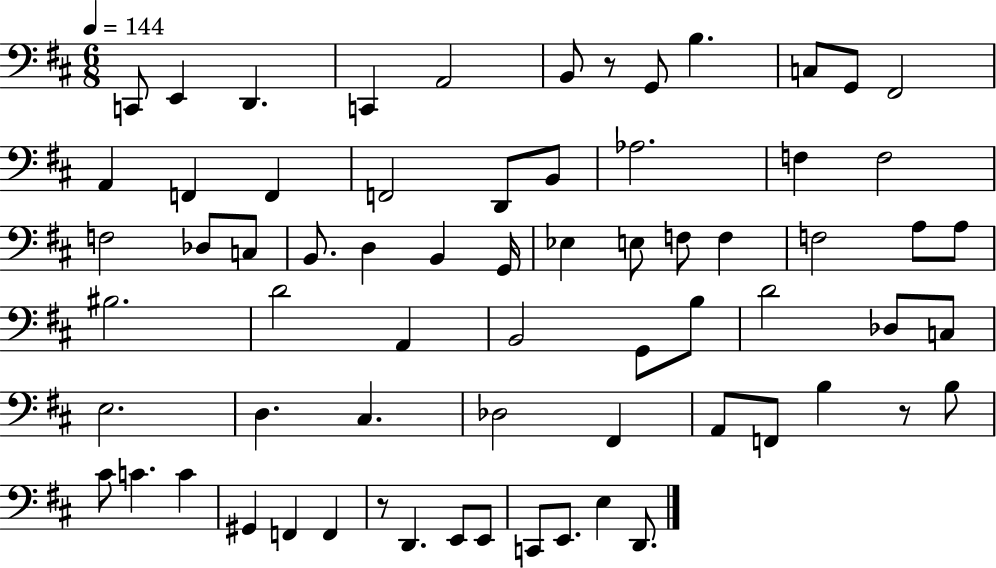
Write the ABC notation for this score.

X:1
T:
M:6/8
L:1/8
Q:1/4=144
K:D clef=bass
=C,, E,,2 D,,3 | =C,,2 A,,4 | B,, z G,, B,3 | =C, G,, F,,4 |
A,,2 =F,,2 =F,,2 | =F,,4 D,, B,, | _A,6 | =F,2 =F,4 |
=F,4 _D, =C, | B,,3/2 D,2 B,,2 G,,/2 | _E,2 =E, =F, =F,2 | =F,4 A, A, |
^B,6 | D4 A,,2 | B,,4 G,, B, | D4 _D, =C, |
E,6 | D,3 C,3 | _D,4 F,,2 | A,, =F,, B,2 z B, |
C =C3 =C2 | ^G,,2 =F,,2 =F,,2 | z D,,3 E,, E,, | =C,, E,,3/2 E,2 D,,3/2 |]